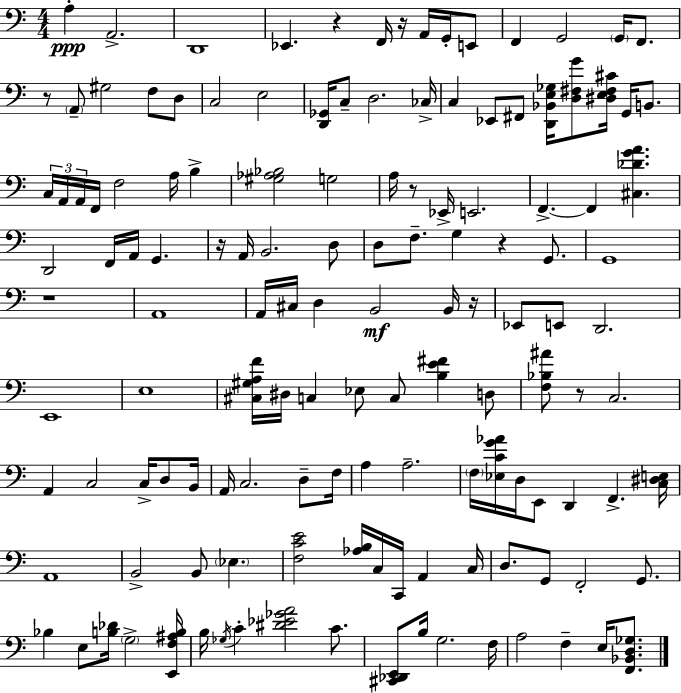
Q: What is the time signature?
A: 4/4